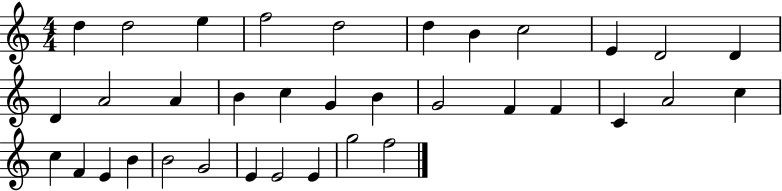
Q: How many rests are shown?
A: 0